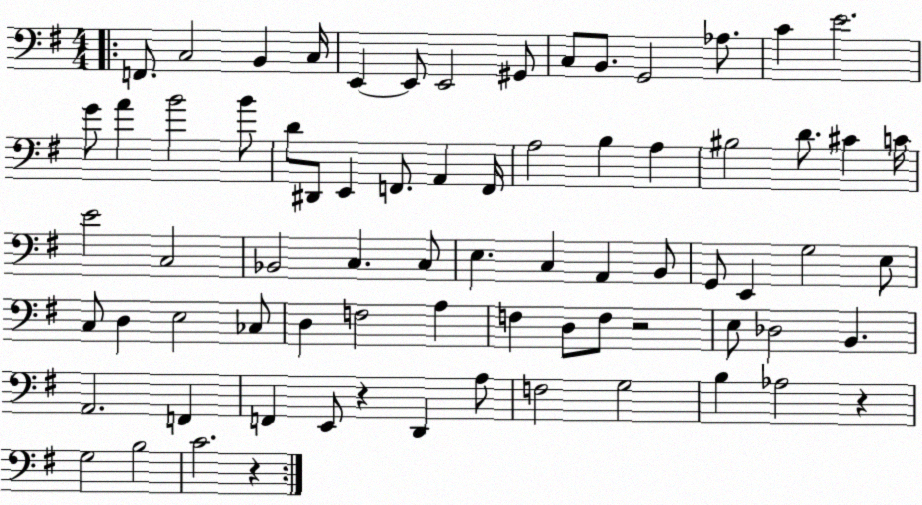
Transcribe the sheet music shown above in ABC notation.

X:1
T:
M:4/4
L:1/8
K:G clef=bass
|: =F,,3/2 C,4 B,,2 C,/2 | E,,2- E,, E,,4 ^G,, | C, B,,3/2 G,,4 _A,3/2 | C2 E6 |
G A2 B4 B | D ^D,, E,,2 =F,,3/2 A,,2 =F,,/2 | A,4 B,2 A,2 | ^B,4 D3/2 ^C2 =C/2 |
E4 C,4 | _B,,4 C,3 C, | E,3 C,2 A,,2 B,, | G,, E,,2 G,4 E, |
C, D,2 E,4 _C, | D,2 =F,4 A,2 | =F,2 D, =F, z4 | E, _D,4 B,,3 |
A,,6 =F,,2 | =F,,2 E,, z2 D,,2 A, | =F,4 G,4 | B,2 _A,4 z2 |
G,4 B,4 | C6 z2 :|